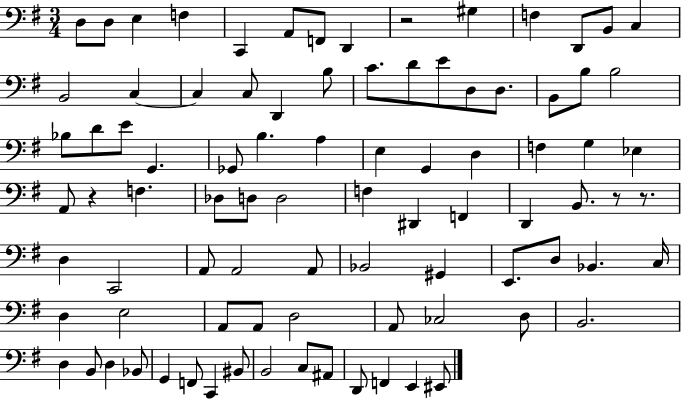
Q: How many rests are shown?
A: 4